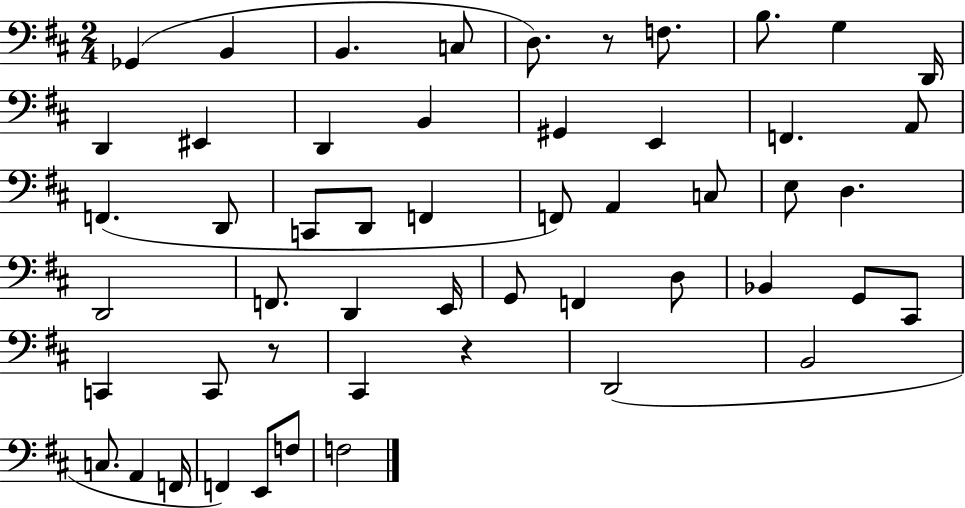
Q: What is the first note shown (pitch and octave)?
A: Gb2